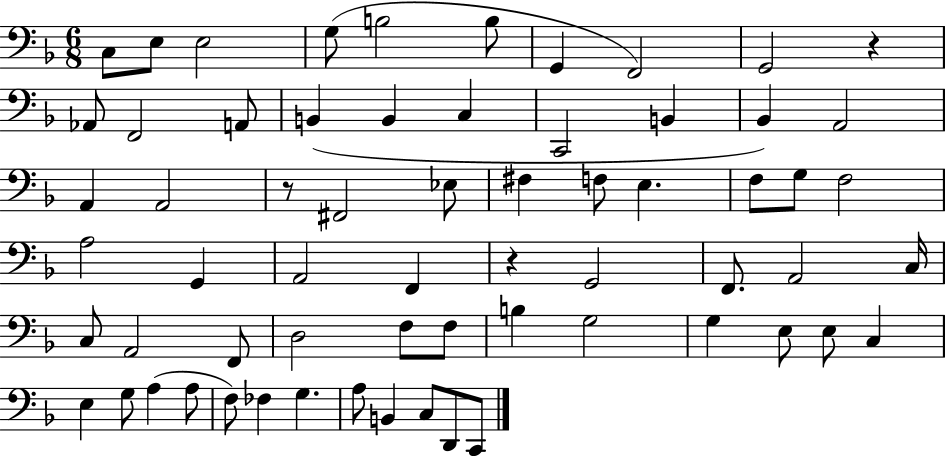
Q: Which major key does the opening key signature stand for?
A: F major